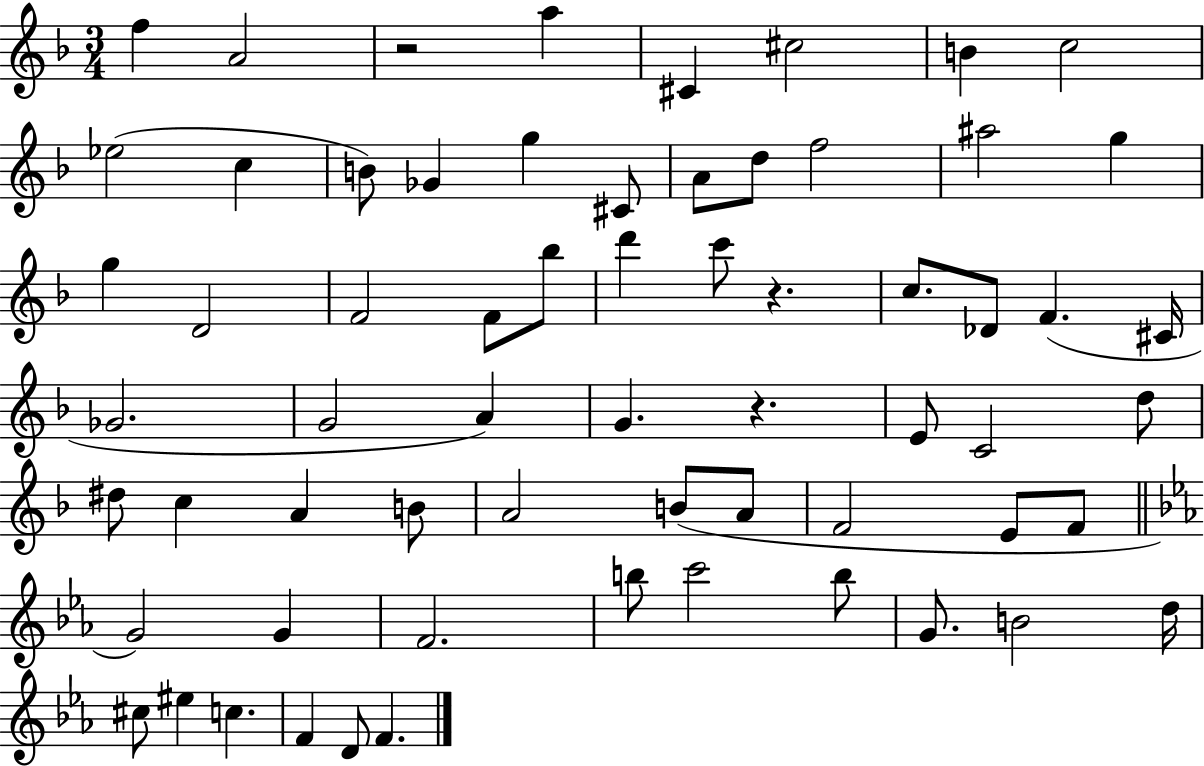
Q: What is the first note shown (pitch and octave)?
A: F5